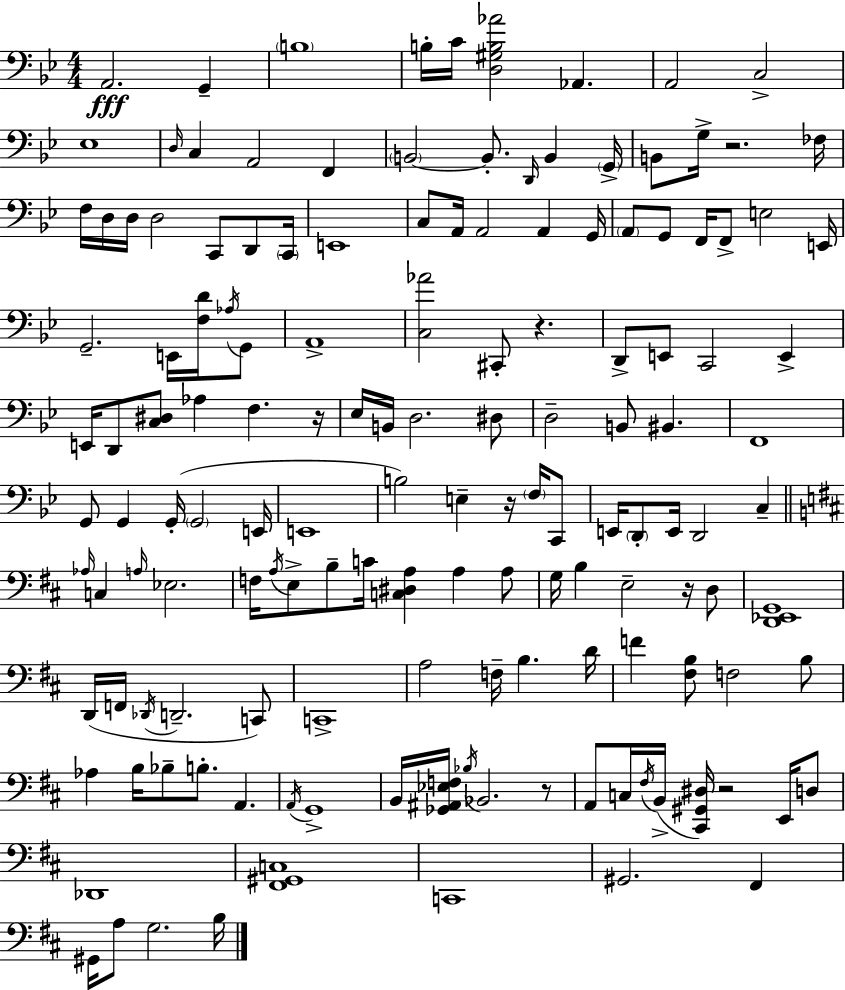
X:1
T:
M:4/4
L:1/8
K:Bb clef=bass
!fff!A,,6 !tenuto!G,,2 | =B,8 | .=B,/2 C/2 [D,^G,=B,_A]4 _A,,3 | A,,4 !accent!C,4 |
E,8 | {D,/2} C,2 A,,4 F,,2 | =B,,4- .=B,,3/2 {D,,/2} =B,,2 !accent!G,,/2 | =B,, !accent!G,/2 z6 _F,/2 |
F,/2 D,/2 D,/2 D,4 C,, D,, C,,/2 | =E,,8 | C, A,,/2 A,,4 A,,2 G,,/2 | A,, G,, F,,/2 !accent!F,, =E,4 =E,,/2 |
!tenuto!G,,6 =E,,/2 [F,D]/2 {/_A,/2} G,, | !accent!A,,8 | [C,_A]4 .^C,, z3 | !accent!D,, =E,, C,,4 !accent!=E,,2 |
=E,,/2 D,, [C,^D,] _A,2 F,3 z/2 | E,/2 =B,,/2 D,6 ^D, | !tenuto!D,4 =B,, ^B,,3 | F,,8 |
G,, G,,2 (.G,,/2 G,,4 =E,,/2 | =E,,8 | =B,4) !tenuto!=E,2 z/2 F,/2 C,, | =E,,/2 .D,, =E,,/2 D,,4 !tenuto!C,2 ||
K:D clef=bass
{_A,/2} =C,2 {=A,/2} _E,6 | =F,/2 {/A,/2} !accent!E, !tenuto!B, =C/2 [=C,^D,A,]2 A,2 A, | G,/2 B,2 !tenuto!E,4 z/2 D, | [D,,_E,,G,,]8 |
(D,,/2 =F,,/2 {/_D,,/2} !tenuto!=D,,6 =C,,) | !accent!=C,,8 | A,4 !tenuto!=F,/2 B,3 D/2 | =F2 [^F,B,] =F,4 B, |
_A,2 B,/2 !tenuto!_B, .=B,3/2 =A,,3 | {/A,,/2} !accent!G,,8 | B,,/2 [_G,,^A,,_E,=F,]/2 {/_B,/2} _B,,6 z | A,, =C,/2 {/F,/2} (!accent!B,,/2 [^C,,^G,,^D,]/2) z4 E,,/2 =D, |
_D,,8 | [F,,^G,,=C,]8 | =C,,8 | ^G,,6 F,,2 |
^G,,/2 A, =G,6 B,/2 |]